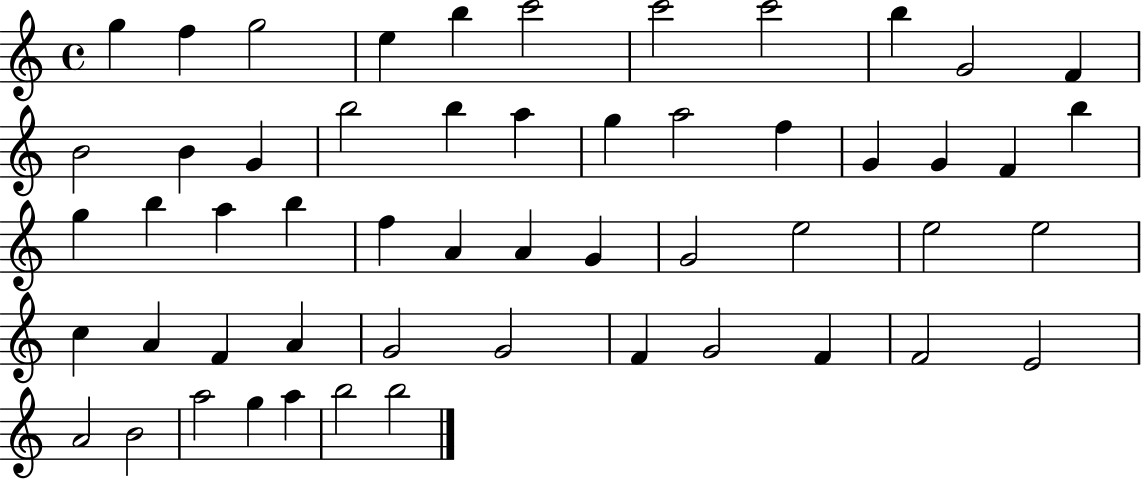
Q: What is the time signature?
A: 4/4